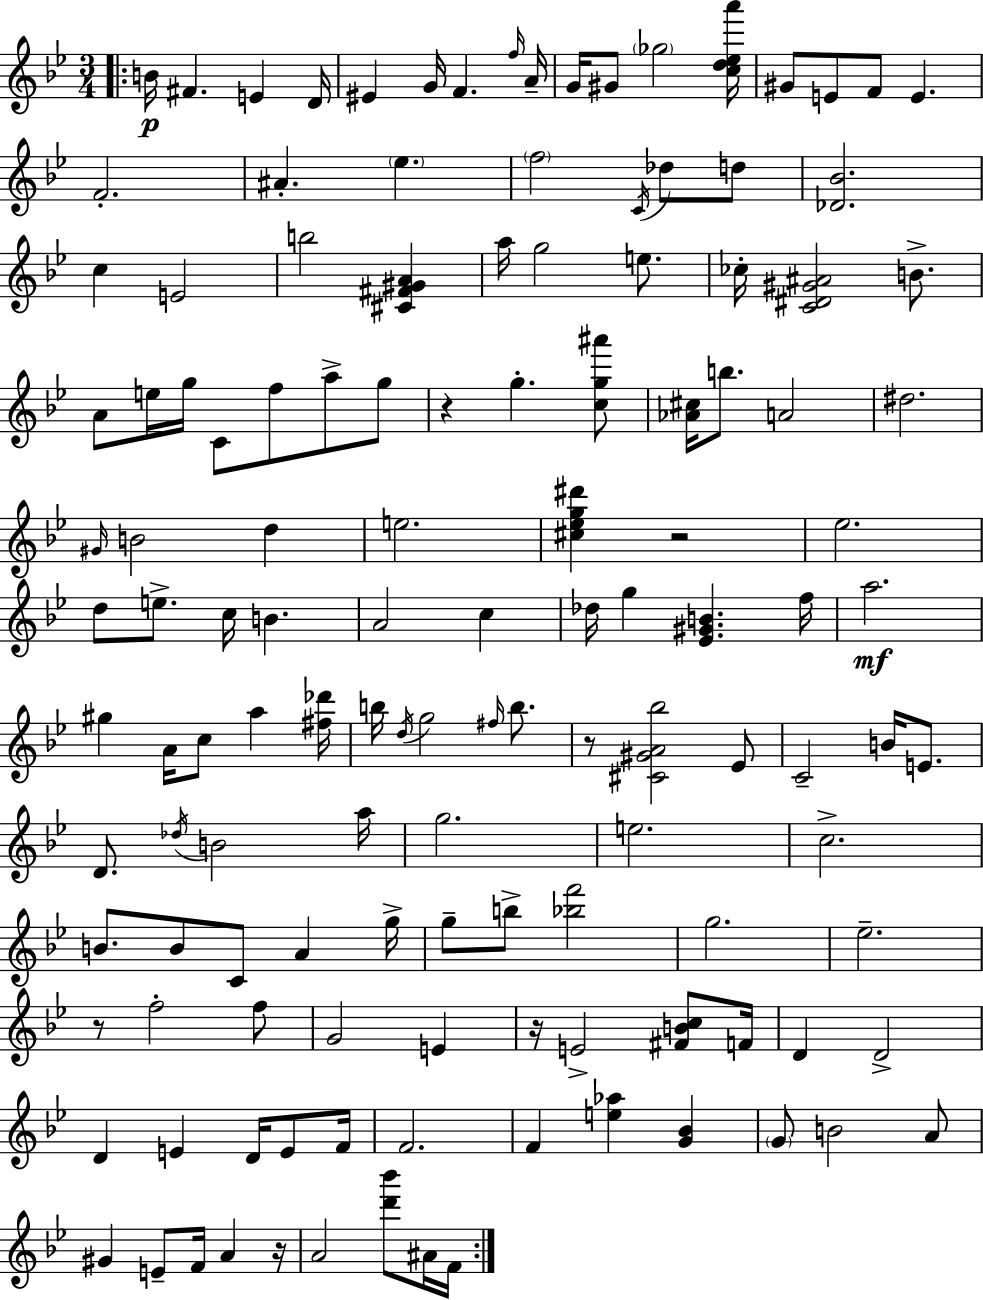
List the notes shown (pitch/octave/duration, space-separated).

B4/s F#4/q. E4/q D4/s E#4/q G4/s F4/q. {F5/s} A4/s G4/s G#4/e Gb5/h [C5,D5,Eb5,A6]/s G#4/e E4/e F4/e E4/q. F4/h. A#4/q. Eb5/q. F5/h {C4/s} Db5/e D5/e [Db4,Bb4]/h. C5/q E4/h B5/h [C#4,F#4,G#4,A4]/q A5/s G5/h E5/e. Cb5/s [C4,D#4,G#4,A#4]/h B4/e. A4/e E5/s G5/s C4/e F5/e A5/e G5/e R/q G5/q. [C5,G5,A#6]/e [Ab4,C#5]/s B5/e. A4/h D#5/h. {G#4/s} B4/h D5/q E5/h. [C#5,Eb5,G5,D#6]/q R/h Eb5/h. D5/e E5/e. C5/s B4/q. A4/h C5/q Db5/s G5/q [Eb4,G#4,B4]/q. F5/s A5/h. G#5/q A4/s C5/e A5/q [F#5,Db6]/s B5/s {D5/s} G5/h {F#5/s} B5/e. R/e [C#4,G#4,A4,Bb5]/h Eb4/e C4/h B4/s E4/e. D4/e. {Db5/s} B4/h A5/s G5/h. E5/h. C5/h. B4/e. B4/e C4/e A4/q G5/s G5/e B5/e [Bb5,F6]/h G5/h. Eb5/h. R/e F5/h F5/e G4/h E4/q R/s E4/h [F#4,B4,C5]/e F4/s D4/q D4/h D4/q E4/q D4/s E4/e F4/s F4/h. F4/q [E5,Ab5]/q [G4,Bb4]/q G4/e B4/h A4/e G#4/q E4/e F4/s A4/q R/s A4/h [D6,Bb6]/e A#4/s F4/s